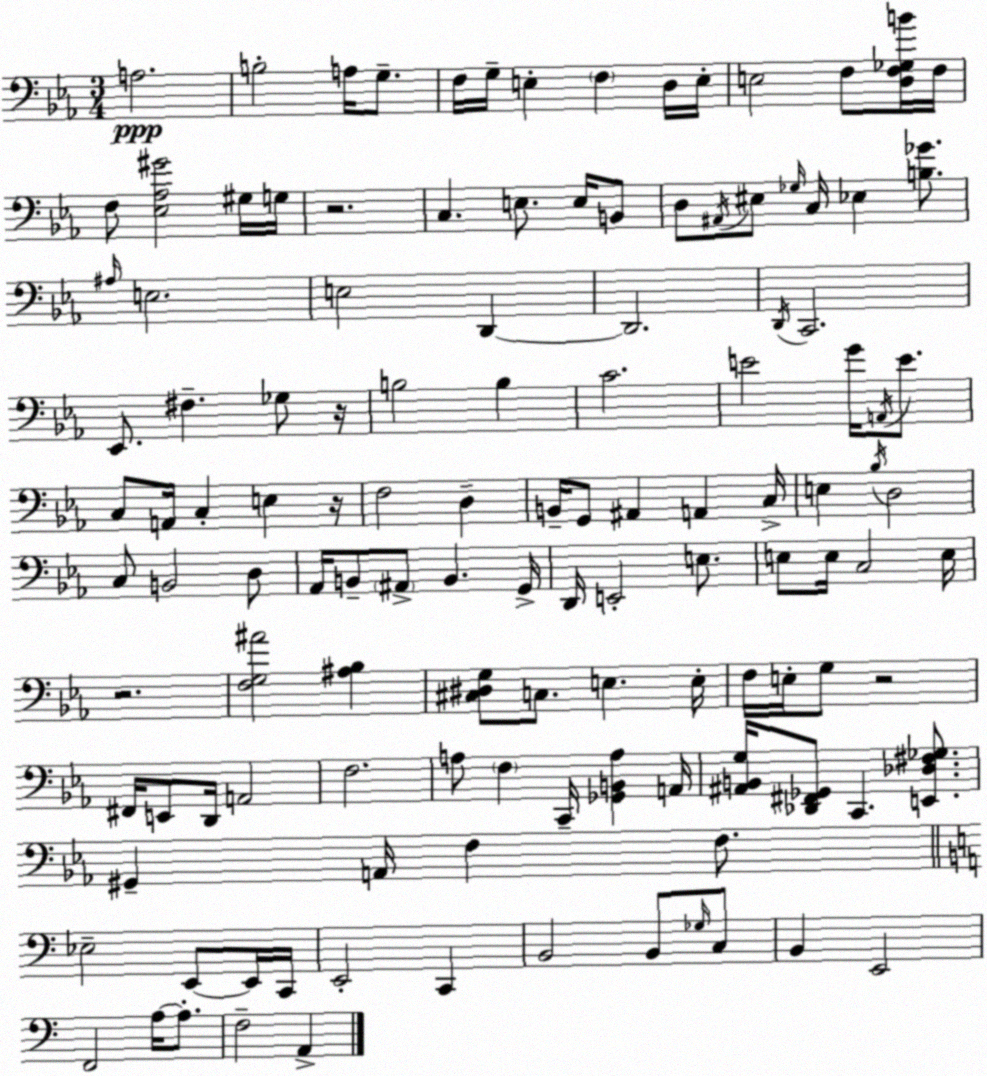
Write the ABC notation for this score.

X:1
T:
M:3/4
L:1/8
K:Cm clef=bass
!ppp!=A,6 | .=B,4 =A,/2 !tenuto!G,3/2 | F,/2 !tenuto!G,/2 .=E,2 F,2 D,/2 .=E,/2 | =E,4 F, [D,F,_G,=B]/2 F,/2 |
F, [E,A,^G]4 ^G,/2 =G,/2 | z6 | C,3 =E,3/2 =E,/2 =B,, | D, {/^A,,/2} ^E, {_G,/2} C,/2 _E,2 [=B,_G]3/2 |
{^A,/2} =E,6 | =E,4 D,,2- | D,,6 | {/D,,/2} C,,6 |
E,,3/2 !tenuto!^F,3 _G, z/2 | =B,4 =B,2 | C6 | =E4 G/2 {/=A,,/2} =E3/2 |
C, =A,,/2 .C,2 =E,2 z/2 | F,4 !tenuto!D,2 | !tenuto!=B,,/2 G,, ^A,,2 =A,,2 !accent!C,/2 | =E,2 {/B,/2} D,4 |
C, =B,,4 D, | A,,/2 !tenuto!=B,, !accent!^A,, =B,,3 !accent!G,,/2 | D,,/2 .=E,,4 =E,3/2 | =E, =E,/2 C,4 =E,/2 |
z6 | [F,G,^A]4 [^A,B,]2 | [^C,^D,G,] =C,3/2 =E,3 .=E,/2 | F,/2 .=E,/2 G, z4 |
^F,,/2 =E,, D,,/2 =A,,4 | F,6 | =A, F,2 !tenuto!C,,/2 [_G,,=B,,=A,]2 =A,,/2 | [^A,,=B,,G,]/2 [_D,,^F,,_G,,] C,,3 [=E,,_D,^F,_G,]3/2 |
!tenuto!^G,,2 =A,,/2 F,2 F,3/2 ||
K:Am clef=bass
!tenuto!_E,4 =E,,- =E,,/2 C,,/2 | .E,,4 C,,2 | B,,4 B,, {_G,/2} C, | B,,2 E,,4 |
F,,4 A,/2- .A,3/2 | !tenuto!F,4 !accent!A,,2 |]